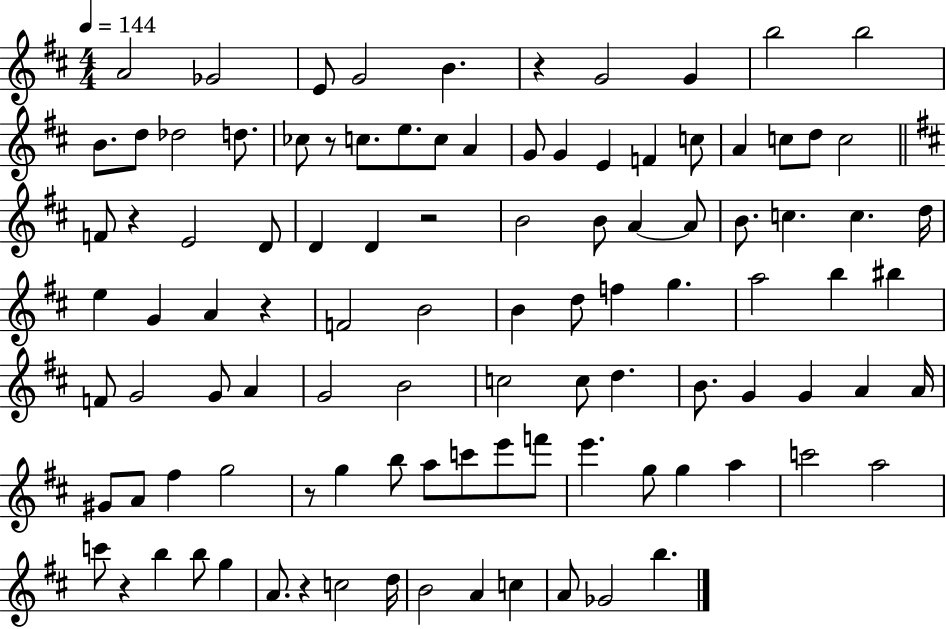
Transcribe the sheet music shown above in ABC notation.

X:1
T:
M:4/4
L:1/8
Q:1/4=144
K:D
A4 _G4 | E G4 B3 | z2 G4 G2 | b4 b4 |
B3/2 d _d4 =d3/2 | _c z =c3/2 e3/2 =c A2 | G G2 E2 =F2 =c | A2 =c d =c4 ||
K:Bm
=F z2 E4 D | D2 D2 z4 | B4 B A2- A | B3/2 =c3 =c3 d/2 |
e2 G2 A2 z2 | =F4 B4 | B2 d =f2 g3 | a4 b2 ^b2 |
=F G4 G A2 | G4 B4 | =c4 =c d3 | B3/2 G2 G2 A2 A/2 |
^G A f2 =g4 | z g2 b a =c' e' =f' | e'3 g g2 a2 | =c'4 a4 |
=c' z2 b2 b g2 | A3/2 z2 =c4 d/2 | B4 A2 =c2 | A _G4 b3 |]